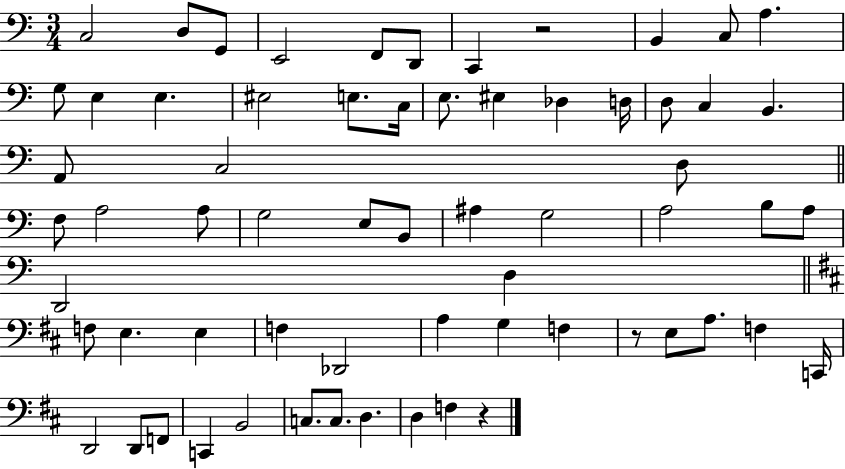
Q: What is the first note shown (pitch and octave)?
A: C3